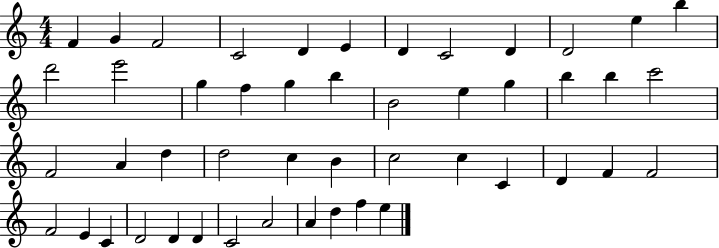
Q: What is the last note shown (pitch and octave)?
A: E5